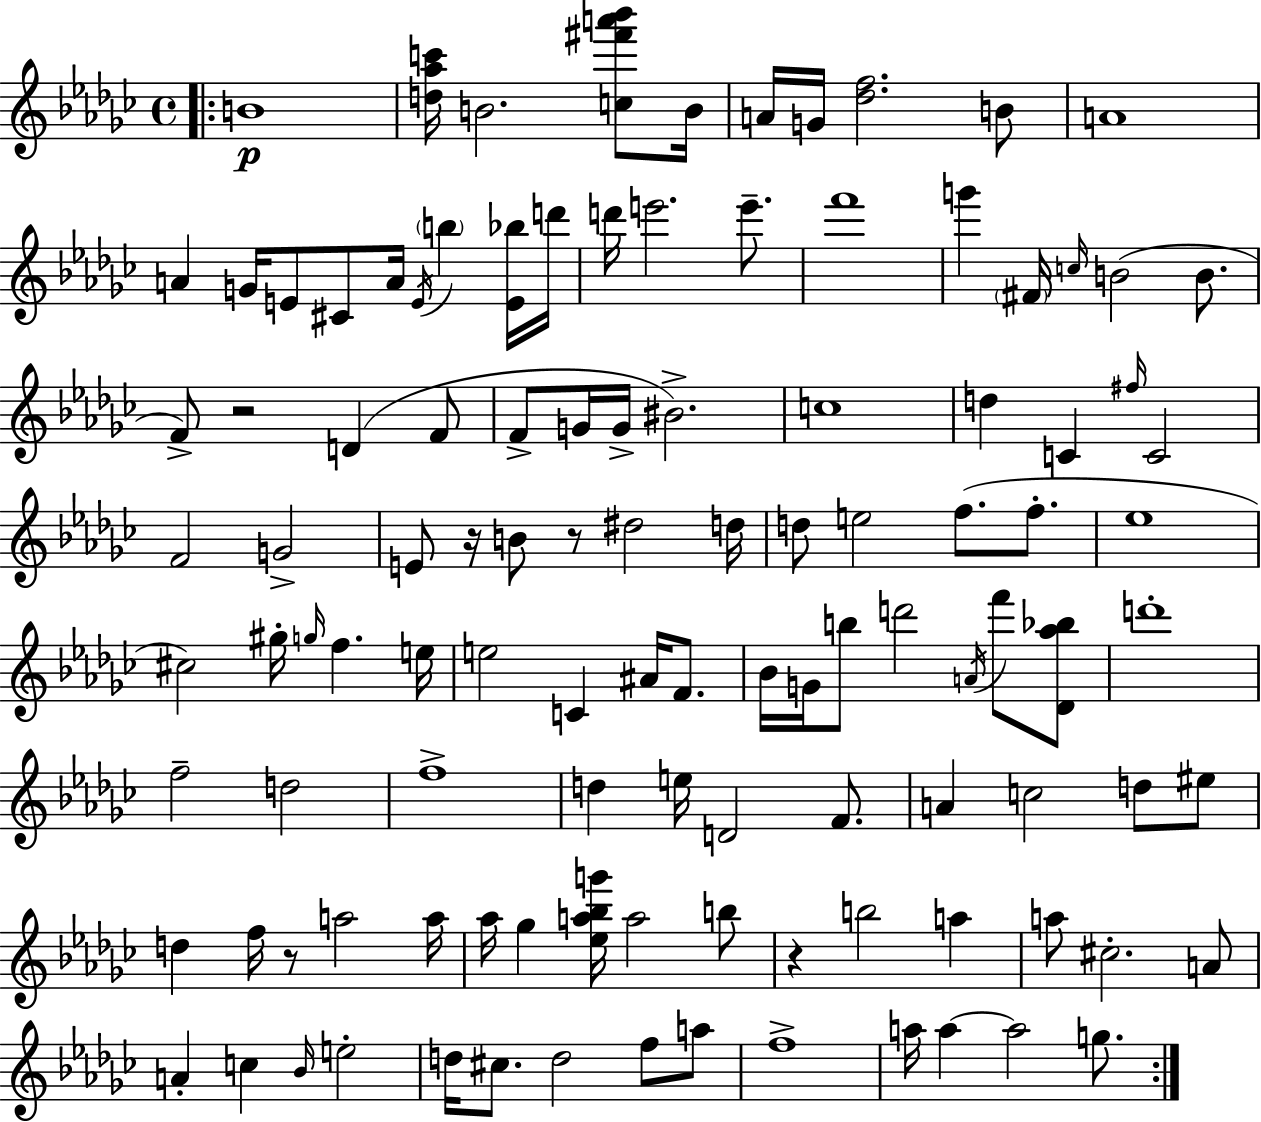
B4/w [D5,Ab5,C6]/s B4/h. [C5,F#6,A6,Bb6]/e B4/s A4/s G4/s [Db5,F5]/h. B4/e A4/w A4/q G4/s E4/e C#4/e A4/s {E4/s} B5/q [E4,Bb5]/s D6/s D6/s E6/h. E6/e. F6/w G6/q F#4/s {C5/s} B4/h B4/e. F4/e R/h D4/q F4/e F4/e G4/s G4/s B#4/h. C5/w D5/q C4/q {F#5/s} C4/h F4/h G4/h E4/e R/s B4/e R/e D#5/h D5/s D5/e E5/h F5/e. F5/e. Eb5/w C#5/h G#5/s {G5/s} F5/q. E5/s E5/h C4/q A#4/s F4/e. Bb4/s G4/s B5/e D6/h {A4/s} F6/e [Db4,Ab5,Bb5]/e D6/w F5/h D5/h F5/w D5/q E5/s D4/h F4/e. A4/q C5/h D5/e E#5/e D5/q F5/s R/e A5/h A5/s Ab5/s Gb5/q [Eb5,A5,Bb5,G6]/s A5/h B5/e R/q B5/h A5/q A5/e C#5/h. A4/e A4/q C5/q {Bb4/s} E5/h D5/s C#5/e. D5/h F5/e A5/e F5/w A5/s A5/q A5/h G5/e.